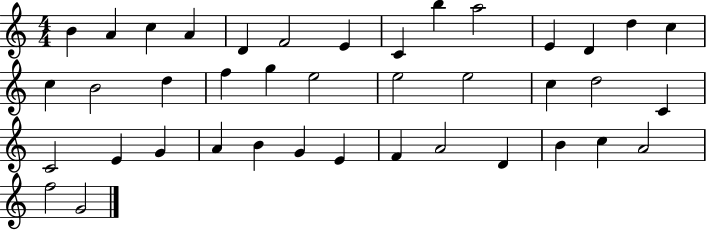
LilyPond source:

{
  \clef treble
  \numericTimeSignature
  \time 4/4
  \key c \major
  b'4 a'4 c''4 a'4 | d'4 f'2 e'4 | c'4 b''4 a''2 | e'4 d'4 d''4 c''4 | \break c''4 b'2 d''4 | f''4 g''4 e''2 | e''2 e''2 | c''4 d''2 c'4 | \break c'2 e'4 g'4 | a'4 b'4 g'4 e'4 | f'4 a'2 d'4 | b'4 c''4 a'2 | \break f''2 g'2 | \bar "|."
}